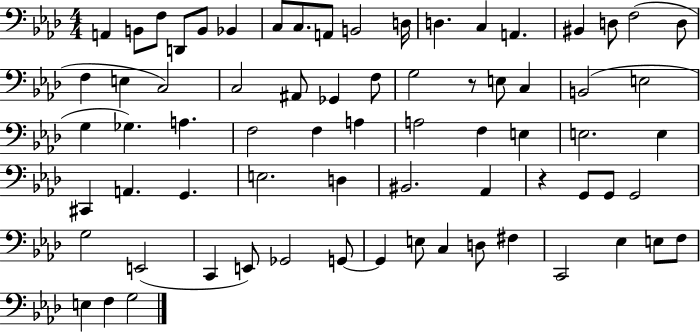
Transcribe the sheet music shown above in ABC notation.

X:1
T:
M:4/4
L:1/8
K:Ab clef=bass
=A,,2 =B,, F, =D,, =B,, _B,,2 | C, C,3/2 =A,, =B,,4 =D,/2 | =D,3 C,2 =A,,3 | ^B,,2 =D, (F,4 =D, |
F,2 =E,2 C,4) | C,4 ^A,, _G,,2 F, | G,4 z =E, C,2 | (=B,,4 =E,4 |
G,2 _G,3) =A,3 | F,4 F,2 =A,2 | =A,4 F,2 =E,2 | =E,6 =E,2 |
^C,,2 =A,,3 G,,3 | =E,6 =D,2 | ^B,,6 A,,2 | z2 G,, G,, G,,4 |
G,4 (=E,,4 | C,,2 =E,,) _G,,4 =G,,- | G,,2 =E, C,2 =D, ^F,2 | C,,4 E,2 =E, F, |
=E,2 F,2 G,4 |]